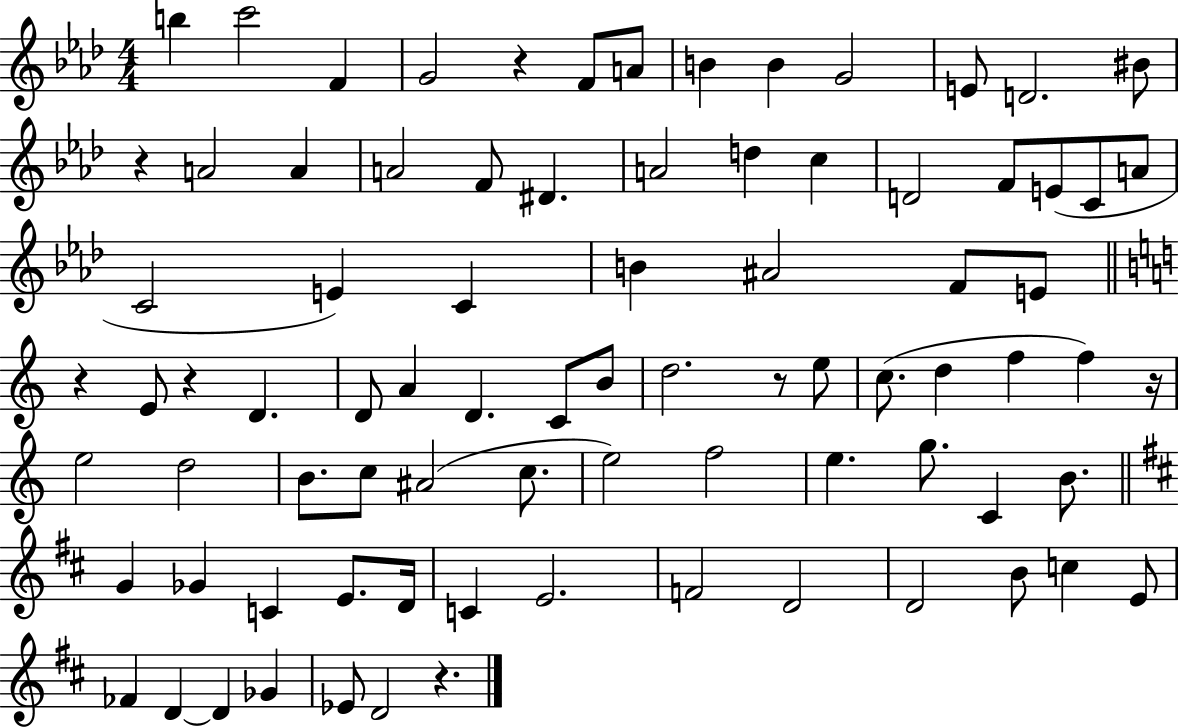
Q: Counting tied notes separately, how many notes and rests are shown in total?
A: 83